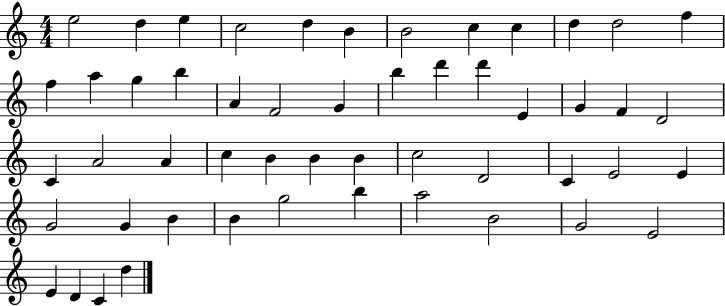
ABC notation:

X:1
T:
M:4/4
L:1/8
K:C
e4 d2 e2 | c4 d2 B2 | B4 c2 c2 | d2 d4 f2 |
f2 a2 g2 b2 | A2 F4 G2 | b2 d'2 d'2 E2 | G2 F2 D4 |
C2 A4 A2 | c2 B2 B2 B2 | c4 D4 | C2 E4 E2 |
G4 G2 B2 | B2 g4 b2 | a4 B4 | G4 E4 |
E2 D2 C2 d2 |]